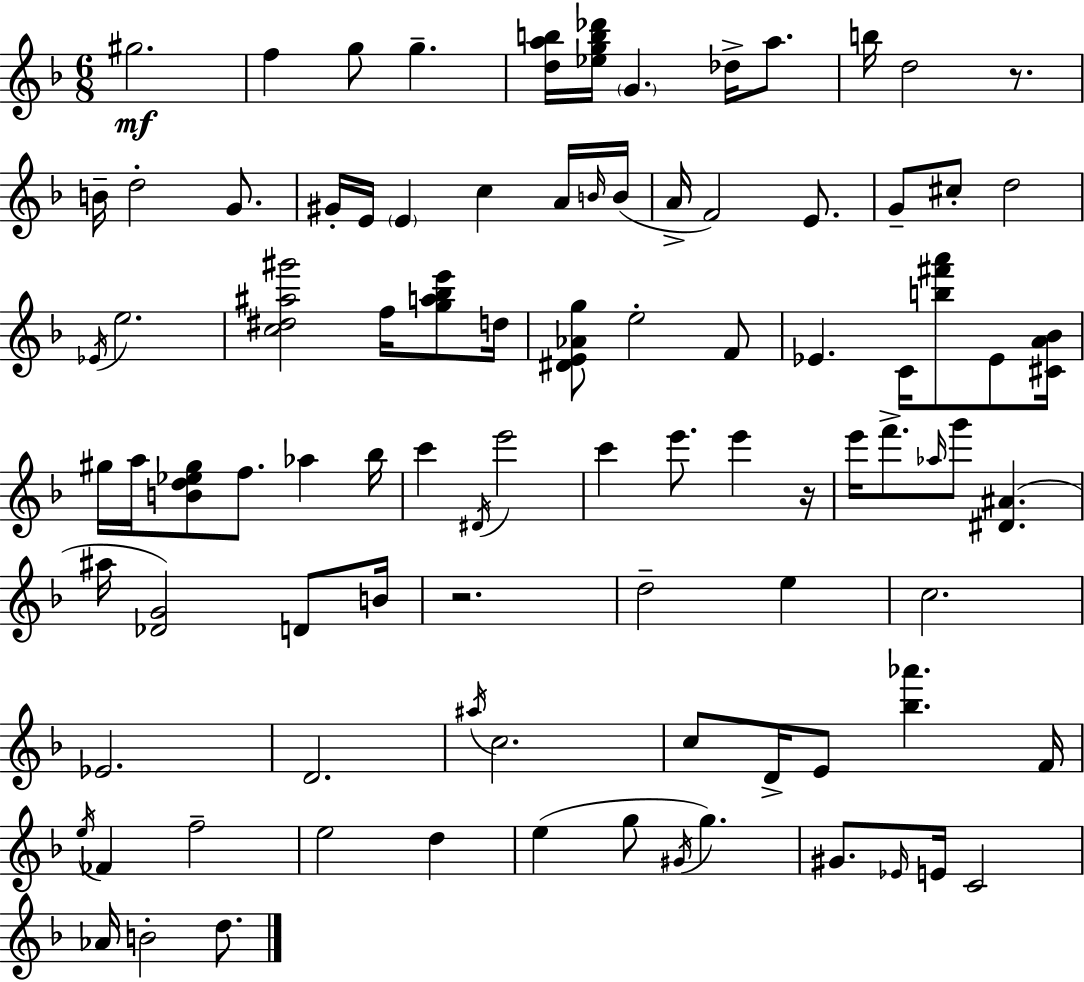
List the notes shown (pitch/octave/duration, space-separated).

G#5/h. F5/q G5/e G5/q. [D5,A5,B5]/s [Eb5,G5,B5,Db6]/s G4/q. Db5/s A5/e. B5/s D5/h R/e. B4/s D5/h G4/e. G#4/s E4/s E4/q C5/q A4/s {B4/s} B4/s A4/s F4/h E4/e. G4/e C#5/e D5/h {Eb4/s} E5/h. [C5,D#5,A#5,G#6]/h F5/s [G5,A5,Bb5,E6]/e D5/s [D#4,E4,Ab4,G5]/e E5/h F4/e Eb4/q. C4/s [B5,F#6,A6]/e Eb4/e [C#4,A4,Bb4]/s G#5/s A5/s [B4,D5,Eb5,G#5]/e F5/e. Ab5/q Bb5/s C6/q {D#4/s} E6/h C6/q E6/e. E6/q R/s E6/s F6/e. {Ab5/s} G6/e [D#4,A#4]/q. A#5/s [Db4,G4]/h D4/e B4/s R/h. D5/h E5/q C5/h. Eb4/h. D4/h. {A#5/s} C5/h. C5/e D4/s E4/e [Bb5,Ab6]/q. F4/s {E5/s} Fb4/q F5/h E5/h D5/q E5/q G5/e {G#4/s} G5/q. G#4/e. {Eb4/s} E4/s C4/h Ab4/s B4/h D5/e.